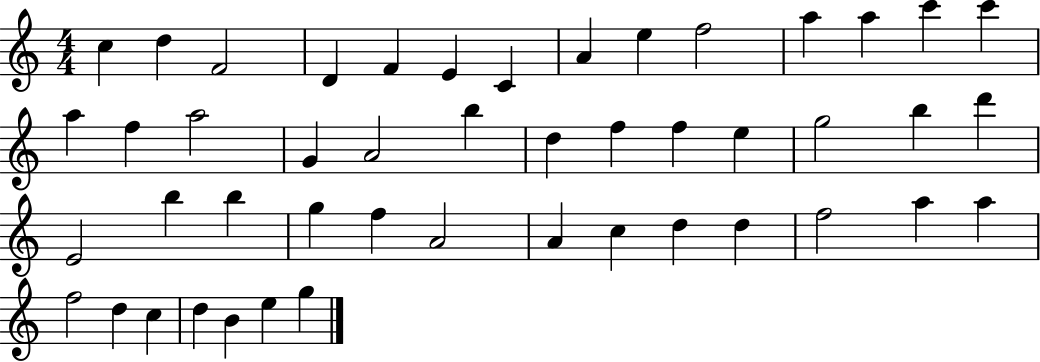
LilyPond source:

{
  \clef treble
  \numericTimeSignature
  \time 4/4
  \key c \major
  c''4 d''4 f'2 | d'4 f'4 e'4 c'4 | a'4 e''4 f''2 | a''4 a''4 c'''4 c'''4 | \break a''4 f''4 a''2 | g'4 a'2 b''4 | d''4 f''4 f''4 e''4 | g''2 b''4 d'''4 | \break e'2 b''4 b''4 | g''4 f''4 a'2 | a'4 c''4 d''4 d''4 | f''2 a''4 a''4 | \break f''2 d''4 c''4 | d''4 b'4 e''4 g''4 | \bar "|."
}